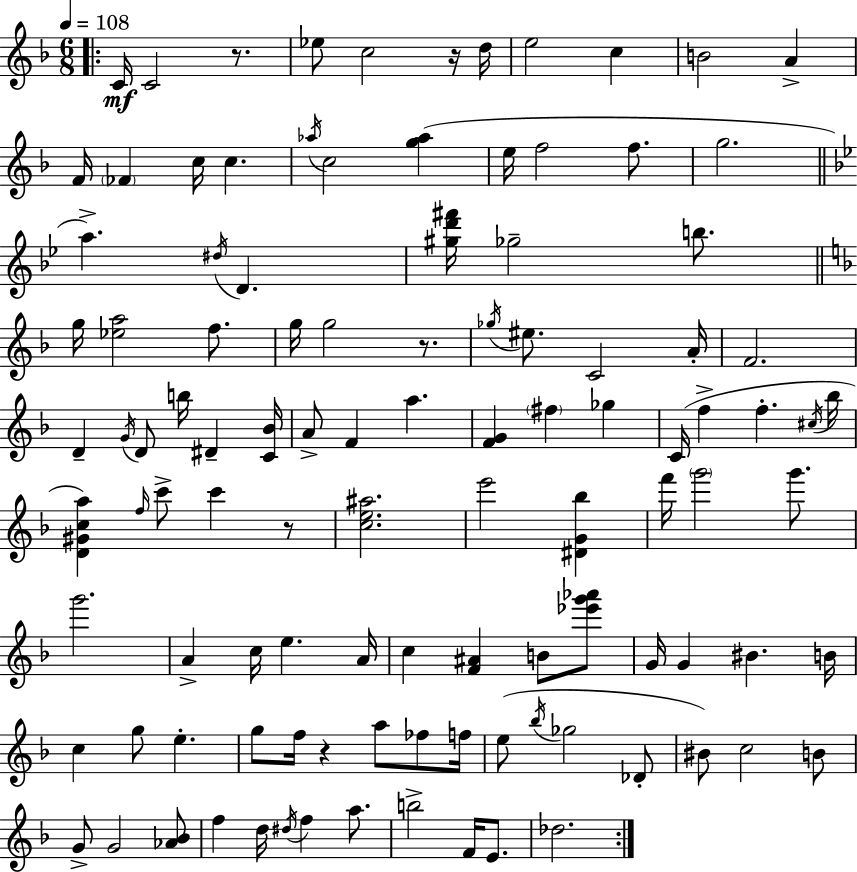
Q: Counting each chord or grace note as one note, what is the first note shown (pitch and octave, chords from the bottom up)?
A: C4